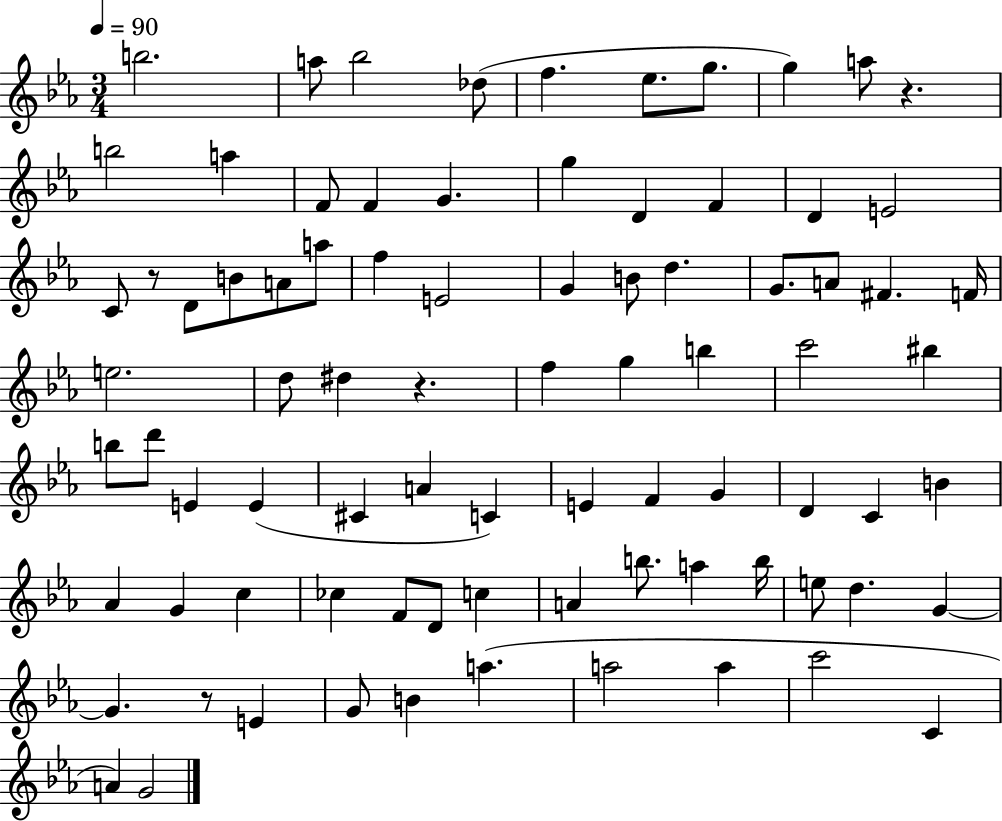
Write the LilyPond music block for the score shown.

{
  \clef treble
  \numericTimeSignature
  \time 3/4
  \key ees \major
  \tempo 4 = 90
  b''2. | a''8 bes''2 des''8( | f''4. ees''8. g''8. | g''4) a''8 r4. | \break b''2 a''4 | f'8 f'4 g'4. | g''4 d'4 f'4 | d'4 e'2 | \break c'8 r8 d'8 b'8 a'8 a''8 | f''4 e'2 | g'4 b'8 d''4. | g'8. a'8 fis'4. f'16 | \break e''2. | d''8 dis''4 r4. | f''4 g''4 b''4 | c'''2 bis''4 | \break b''8 d'''8 e'4 e'4( | cis'4 a'4 c'4) | e'4 f'4 g'4 | d'4 c'4 b'4 | \break aes'4 g'4 c''4 | ces''4 f'8 d'8 c''4 | a'4 b''8. a''4 b''16 | e''8 d''4. g'4~ | \break g'4. r8 e'4 | g'8 b'4 a''4.( | a''2 a''4 | c'''2 c'4 | \break a'4) g'2 | \bar "|."
}